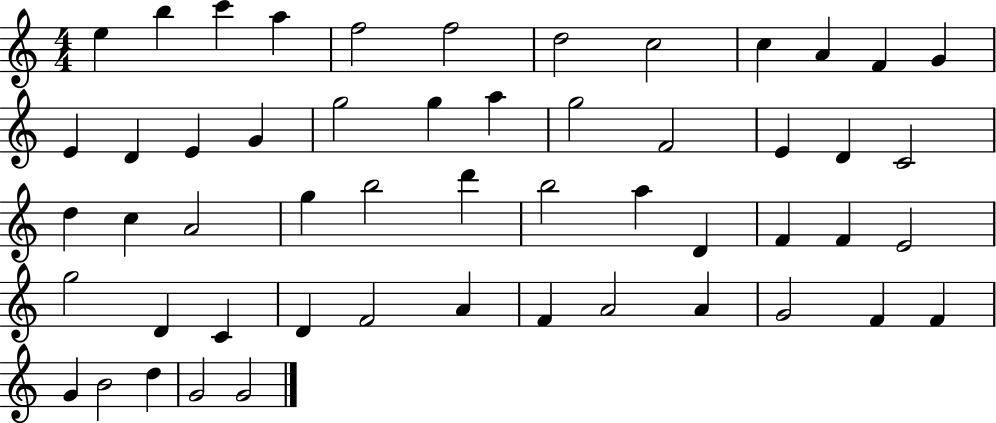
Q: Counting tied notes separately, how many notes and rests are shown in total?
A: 53